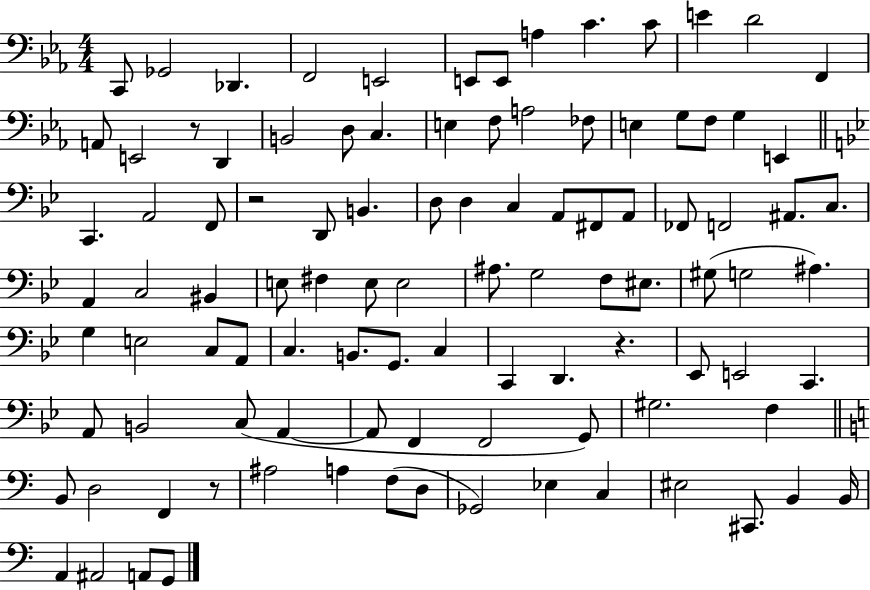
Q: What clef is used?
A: bass